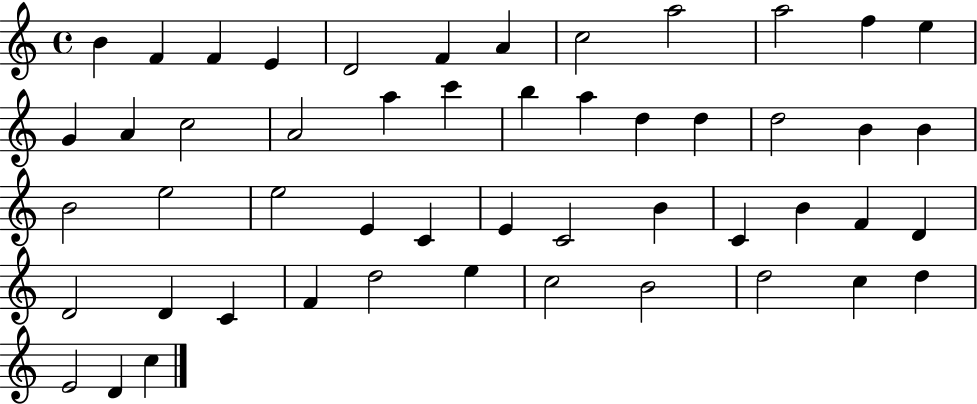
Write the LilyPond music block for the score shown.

{
  \clef treble
  \time 4/4
  \defaultTimeSignature
  \key c \major
  b'4 f'4 f'4 e'4 | d'2 f'4 a'4 | c''2 a''2 | a''2 f''4 e''4 | \break g'4 a'4 c''2 | a'2 a''4 c'''4 | b''4 a''4 d''4 d''4 | d''2 b'4 b'4 | \break b'2 e''2 | e''2 e'4 c'4 | e'4 c'2 b'4 | c'4 b'4 f'4 d'4 | \break d'2 d'4 c'4 | f'4 d''2 e''4 | c''2 b'2 | d''2 c''4 d''4 | \break e'2 d'4 c''4 | \bar "|."
}